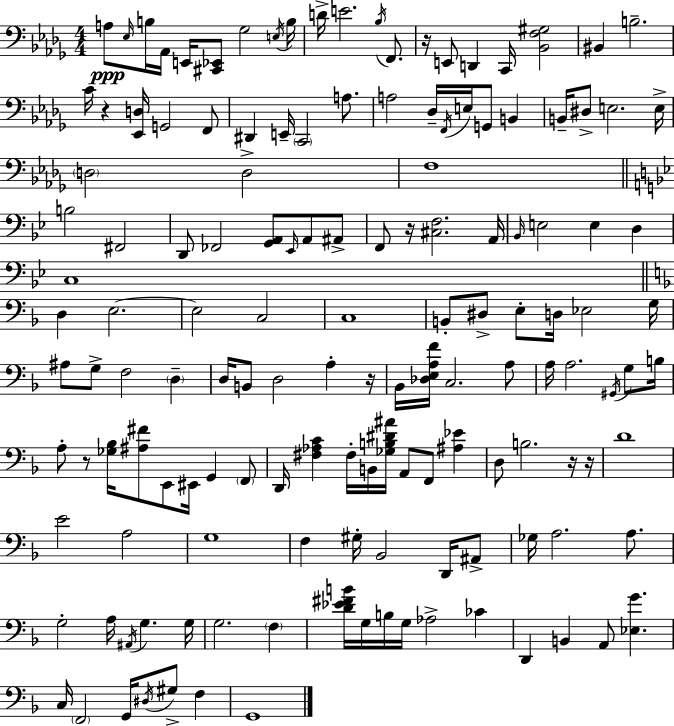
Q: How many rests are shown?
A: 7